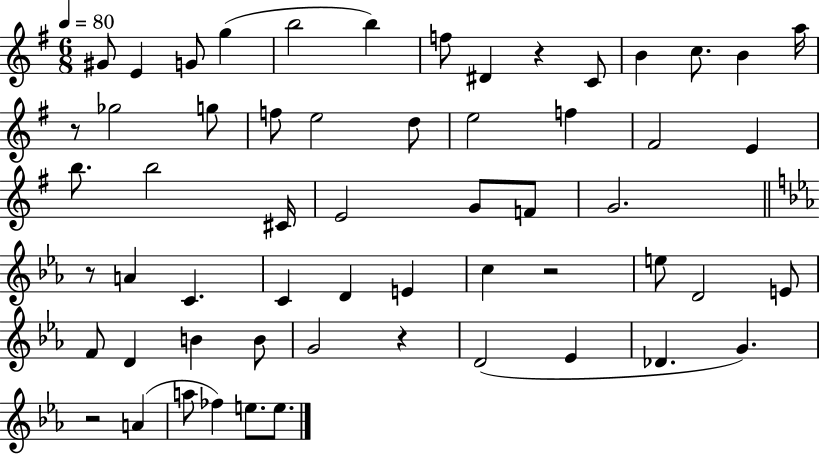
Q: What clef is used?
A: treble